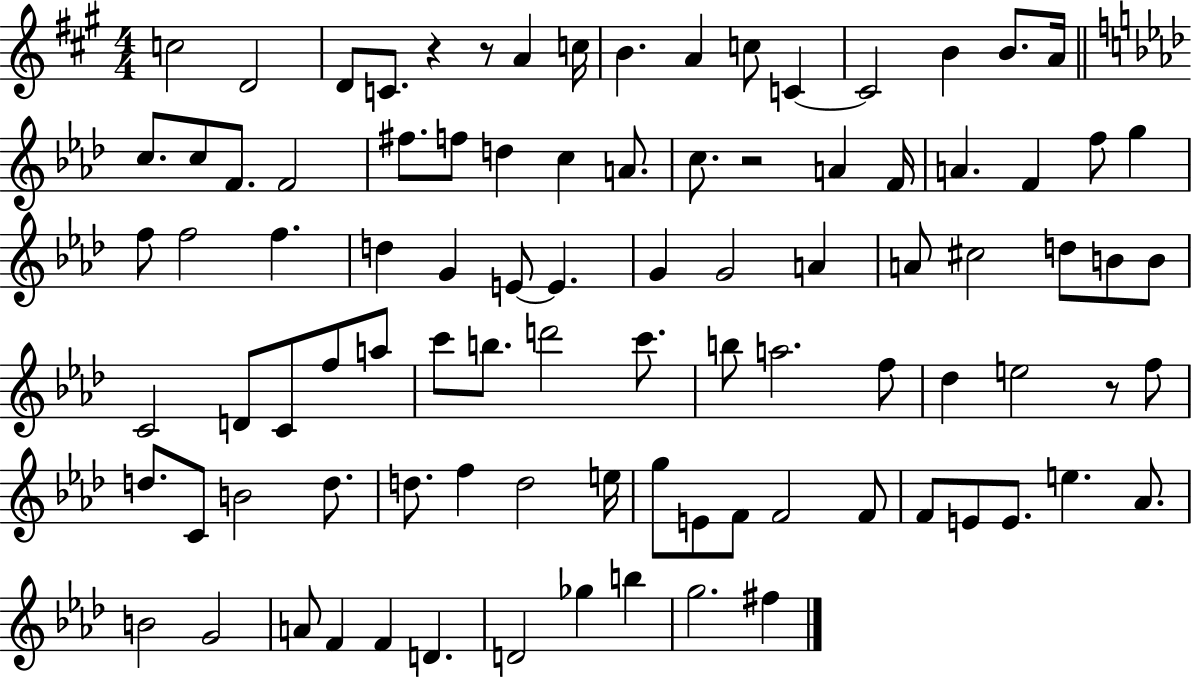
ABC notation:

X:1
T:
M:4/4
L:1/8
K:A
=c4 D4 | D =C3/2 z2 z A2 =c/2 | B3 A2 =c =C2- | =C4 B2 B3/2 A/2 ||
K:Fm
c3/2 c F3/2 F4 | ^f3/2 =f =d2 c2 =A3/2 | c3/2 z4 =A2 F/2 | =A3 F2 f g2 |
f f4 f3 | =d2 G2 =E- =E3 | G2 G4 =A2 | =A ^c4 =d =B =B |
C4 =D C f =a | c' =b3/2 =d'4 c'3/2 | =b =a6 f | d2 =e4 z f |
=d3/2 C =B4 =d3/2 | =d3/2 f2 =d4 =e/2 | g =E F F4 F | F =E =E3/2 =e3 A3/2 |
=B4 G4 | =A F2 F2 =D3 | =D4 _g2 =b2 | g6 ^f2 |]